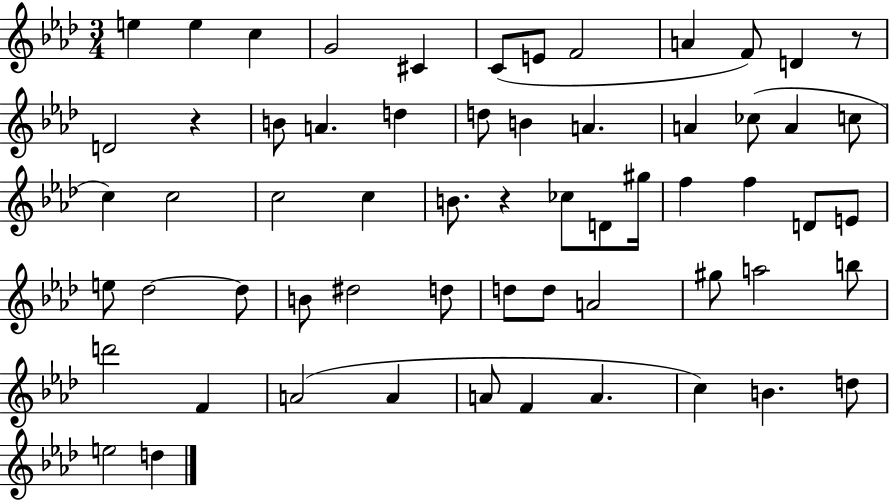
E5/q E5/q C5/q G4/h C#4/q C4/e E4/e F4/h A4/q F4/e D4/q R/e D4/h R/q B4/e A4/q. D5/q D5/e B4/q A4/q. A4/q Cb5/e A4/q C5/e C5/q C5/h C5/h C5/q B4/e. R/q Cb5/e D4/e G#5/s F5/q F5/q D4/e E4/e E5/e Db5/h Db5/e B4/e D#5/h D5/e D5/e D5/e A4/h G#5/e A5/h B5/e D6/h F4/q A4/h A4/q A4/e F4/q A4/q. C5/q B4/q. D5/e E5/h D5/q